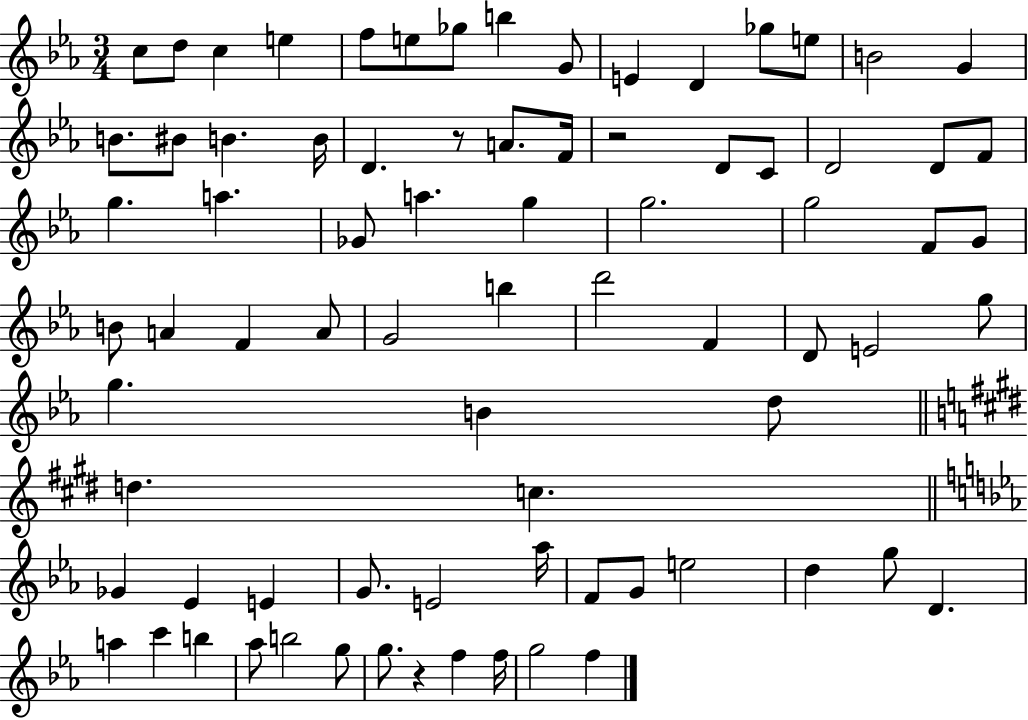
{
  \clef treble
  \numericTimeSignature
  \time 3/4
  \key ees \major
  c''8 d''8 c''4 e''4 | f''8 e''8 ges''8 b''4 g'8 | e'4 d'4 ges''8 e''8 | b'2 g'4 | \break b'8. bis'8 b'4. b'16 | d'4. r8 a'8. f'16 | r2 d'8 c'8 | d'2 d'8 f'8 | \break g''4. a''4. | ges'8 a''4. g''4 | g''2. | g''2 f'8 g'8 | \break b'8 a'4 f'4 a'8 | g'2 b''4 | d'''2 f'4 | d'8 e'2 g''8 | \break g''4. b'4 d''8 | \bar "||" \break \key e \major d''4. c''4. | \bar "||" \break \key ees \major ges'4 ees'4 e'4 | g'8. e'2 aes''16 | f'8 g'8 e''2 | d''4 g''8 d'4. | \break a''4 c'''4 b''4 | aes''8 b''2 g''8 | g''8. r4 f''4 f''16 | g''2 f''4 | \break \bar "|."
}